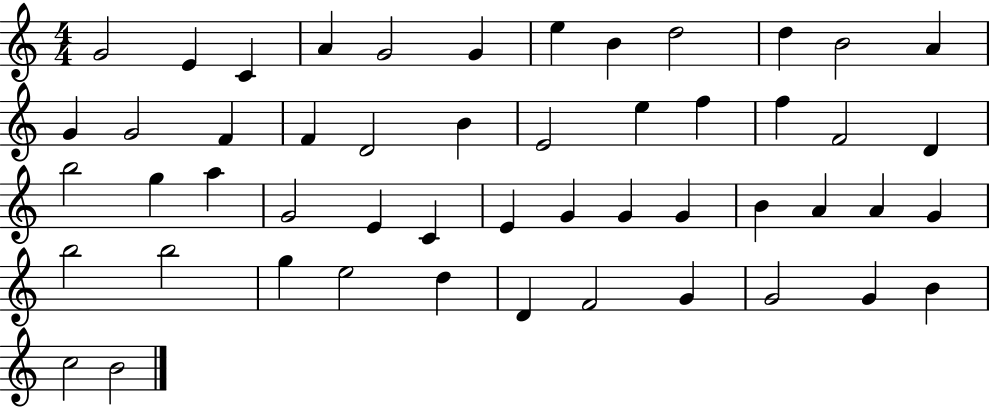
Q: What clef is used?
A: treble